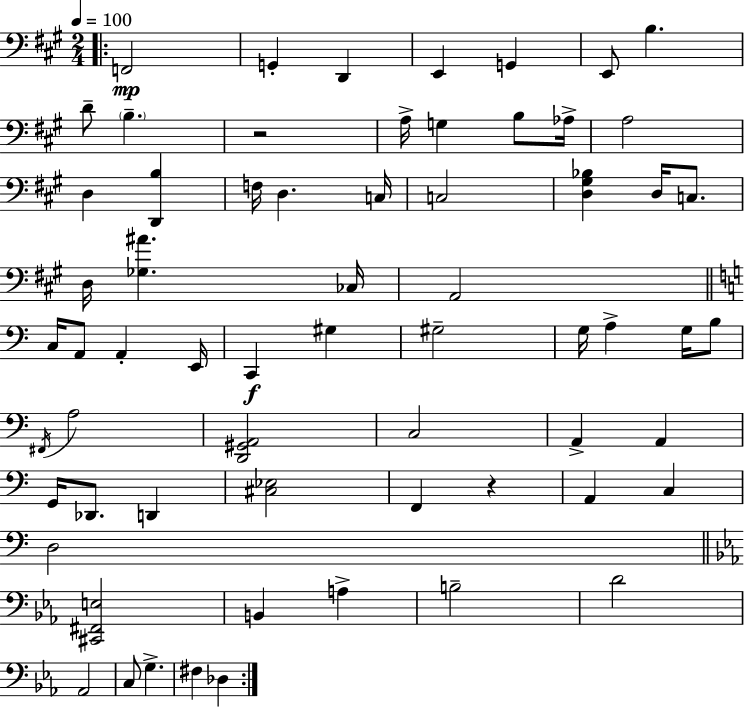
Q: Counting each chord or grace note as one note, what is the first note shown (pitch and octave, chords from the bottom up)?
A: F2